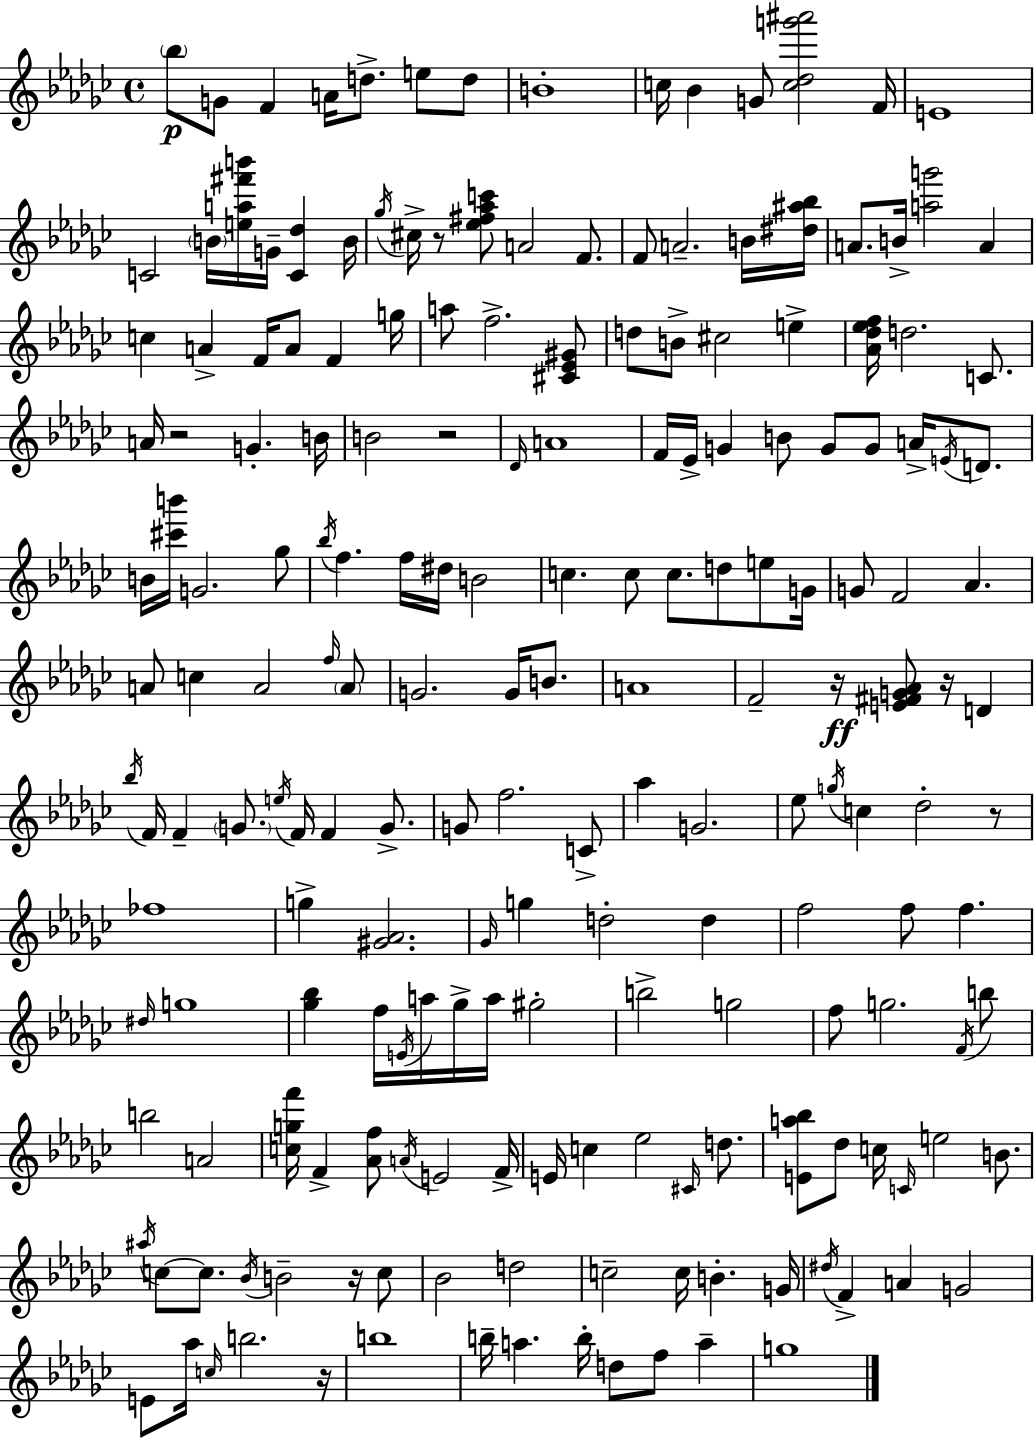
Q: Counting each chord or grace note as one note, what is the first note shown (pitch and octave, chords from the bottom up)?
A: Bb5